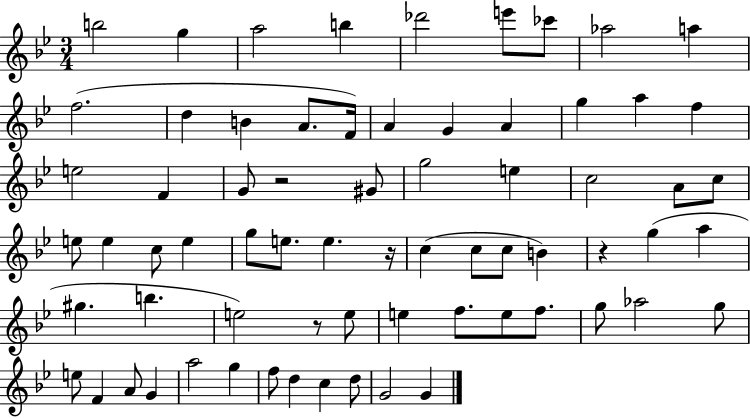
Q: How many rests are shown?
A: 4